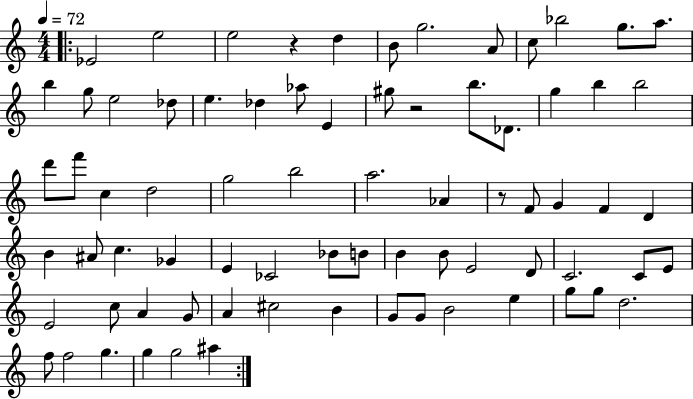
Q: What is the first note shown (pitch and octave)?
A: Eb4